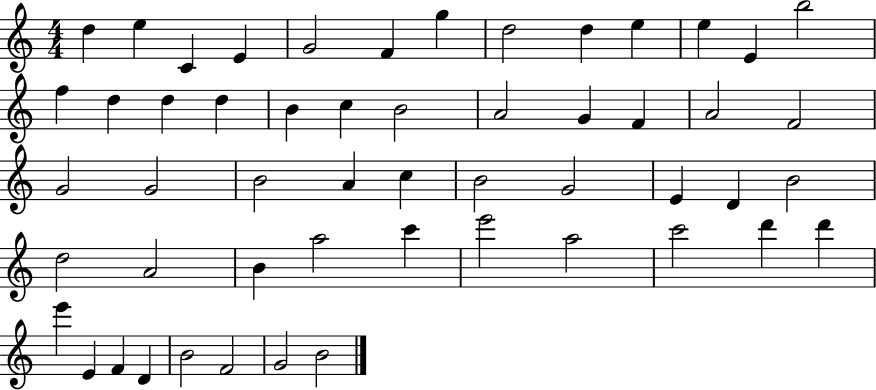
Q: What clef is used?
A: treble